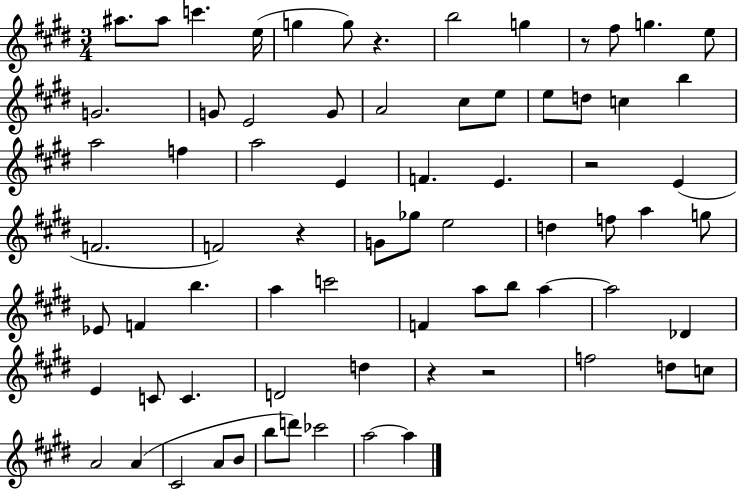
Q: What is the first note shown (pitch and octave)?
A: A#5